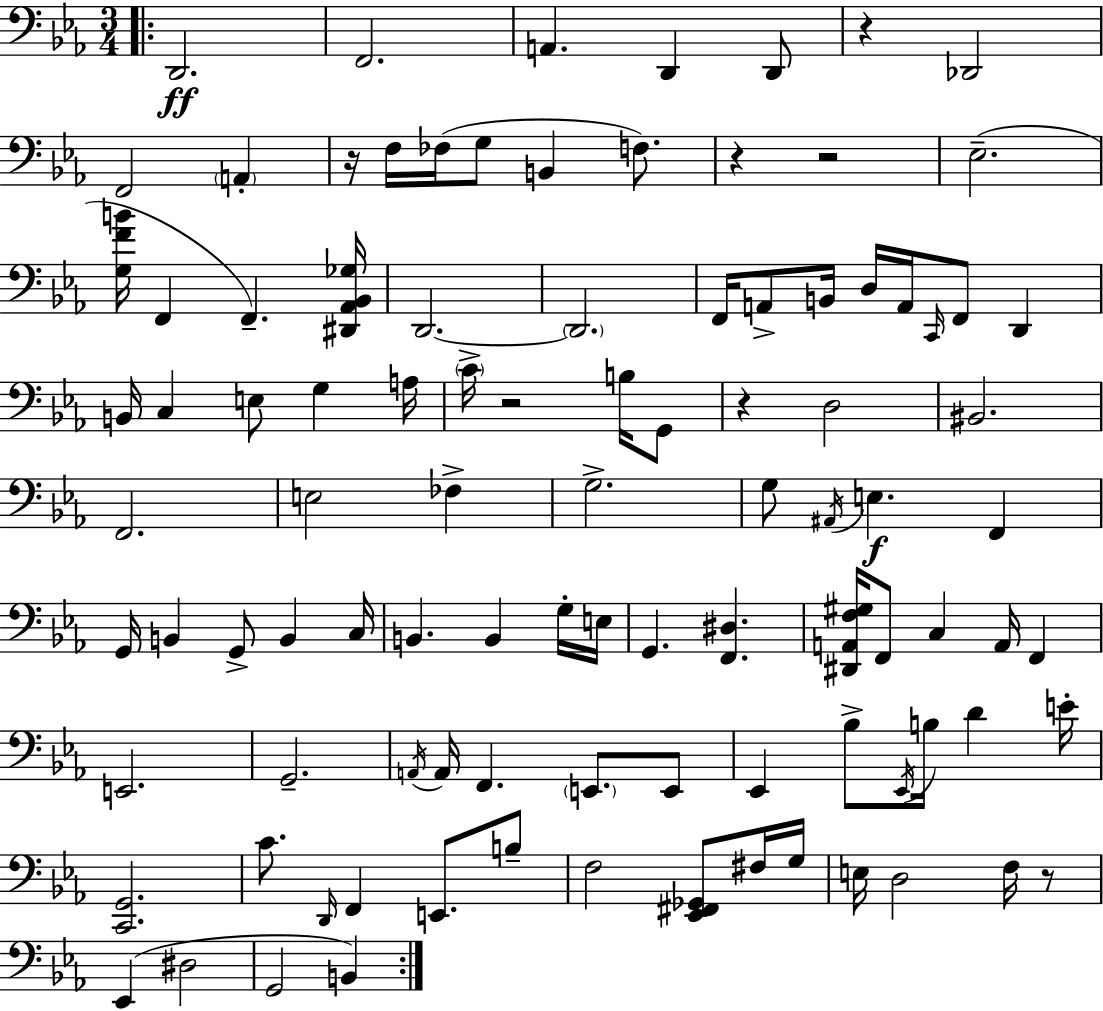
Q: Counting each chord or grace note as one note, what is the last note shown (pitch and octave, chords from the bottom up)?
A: B2